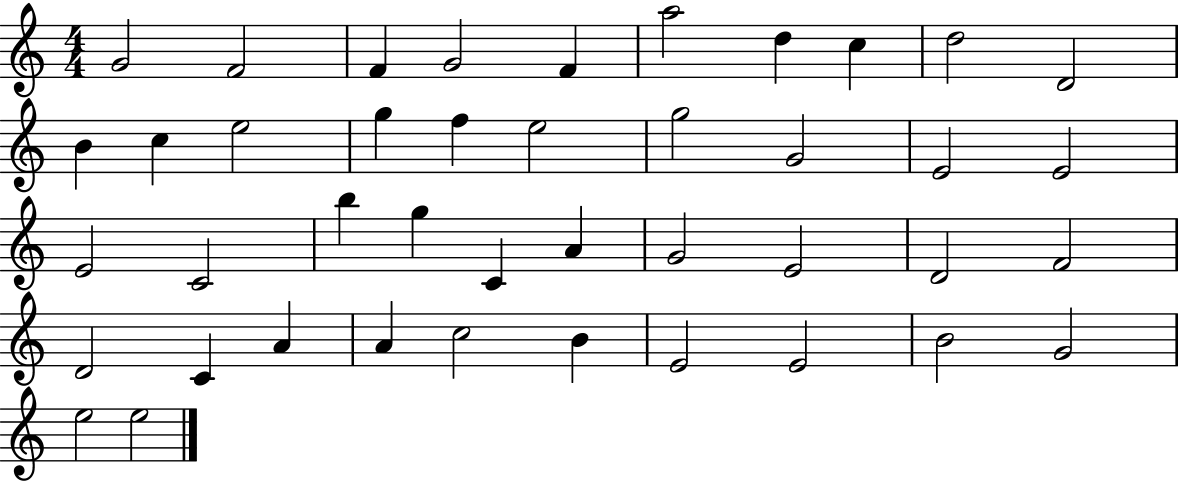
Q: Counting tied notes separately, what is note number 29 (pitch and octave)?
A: D4